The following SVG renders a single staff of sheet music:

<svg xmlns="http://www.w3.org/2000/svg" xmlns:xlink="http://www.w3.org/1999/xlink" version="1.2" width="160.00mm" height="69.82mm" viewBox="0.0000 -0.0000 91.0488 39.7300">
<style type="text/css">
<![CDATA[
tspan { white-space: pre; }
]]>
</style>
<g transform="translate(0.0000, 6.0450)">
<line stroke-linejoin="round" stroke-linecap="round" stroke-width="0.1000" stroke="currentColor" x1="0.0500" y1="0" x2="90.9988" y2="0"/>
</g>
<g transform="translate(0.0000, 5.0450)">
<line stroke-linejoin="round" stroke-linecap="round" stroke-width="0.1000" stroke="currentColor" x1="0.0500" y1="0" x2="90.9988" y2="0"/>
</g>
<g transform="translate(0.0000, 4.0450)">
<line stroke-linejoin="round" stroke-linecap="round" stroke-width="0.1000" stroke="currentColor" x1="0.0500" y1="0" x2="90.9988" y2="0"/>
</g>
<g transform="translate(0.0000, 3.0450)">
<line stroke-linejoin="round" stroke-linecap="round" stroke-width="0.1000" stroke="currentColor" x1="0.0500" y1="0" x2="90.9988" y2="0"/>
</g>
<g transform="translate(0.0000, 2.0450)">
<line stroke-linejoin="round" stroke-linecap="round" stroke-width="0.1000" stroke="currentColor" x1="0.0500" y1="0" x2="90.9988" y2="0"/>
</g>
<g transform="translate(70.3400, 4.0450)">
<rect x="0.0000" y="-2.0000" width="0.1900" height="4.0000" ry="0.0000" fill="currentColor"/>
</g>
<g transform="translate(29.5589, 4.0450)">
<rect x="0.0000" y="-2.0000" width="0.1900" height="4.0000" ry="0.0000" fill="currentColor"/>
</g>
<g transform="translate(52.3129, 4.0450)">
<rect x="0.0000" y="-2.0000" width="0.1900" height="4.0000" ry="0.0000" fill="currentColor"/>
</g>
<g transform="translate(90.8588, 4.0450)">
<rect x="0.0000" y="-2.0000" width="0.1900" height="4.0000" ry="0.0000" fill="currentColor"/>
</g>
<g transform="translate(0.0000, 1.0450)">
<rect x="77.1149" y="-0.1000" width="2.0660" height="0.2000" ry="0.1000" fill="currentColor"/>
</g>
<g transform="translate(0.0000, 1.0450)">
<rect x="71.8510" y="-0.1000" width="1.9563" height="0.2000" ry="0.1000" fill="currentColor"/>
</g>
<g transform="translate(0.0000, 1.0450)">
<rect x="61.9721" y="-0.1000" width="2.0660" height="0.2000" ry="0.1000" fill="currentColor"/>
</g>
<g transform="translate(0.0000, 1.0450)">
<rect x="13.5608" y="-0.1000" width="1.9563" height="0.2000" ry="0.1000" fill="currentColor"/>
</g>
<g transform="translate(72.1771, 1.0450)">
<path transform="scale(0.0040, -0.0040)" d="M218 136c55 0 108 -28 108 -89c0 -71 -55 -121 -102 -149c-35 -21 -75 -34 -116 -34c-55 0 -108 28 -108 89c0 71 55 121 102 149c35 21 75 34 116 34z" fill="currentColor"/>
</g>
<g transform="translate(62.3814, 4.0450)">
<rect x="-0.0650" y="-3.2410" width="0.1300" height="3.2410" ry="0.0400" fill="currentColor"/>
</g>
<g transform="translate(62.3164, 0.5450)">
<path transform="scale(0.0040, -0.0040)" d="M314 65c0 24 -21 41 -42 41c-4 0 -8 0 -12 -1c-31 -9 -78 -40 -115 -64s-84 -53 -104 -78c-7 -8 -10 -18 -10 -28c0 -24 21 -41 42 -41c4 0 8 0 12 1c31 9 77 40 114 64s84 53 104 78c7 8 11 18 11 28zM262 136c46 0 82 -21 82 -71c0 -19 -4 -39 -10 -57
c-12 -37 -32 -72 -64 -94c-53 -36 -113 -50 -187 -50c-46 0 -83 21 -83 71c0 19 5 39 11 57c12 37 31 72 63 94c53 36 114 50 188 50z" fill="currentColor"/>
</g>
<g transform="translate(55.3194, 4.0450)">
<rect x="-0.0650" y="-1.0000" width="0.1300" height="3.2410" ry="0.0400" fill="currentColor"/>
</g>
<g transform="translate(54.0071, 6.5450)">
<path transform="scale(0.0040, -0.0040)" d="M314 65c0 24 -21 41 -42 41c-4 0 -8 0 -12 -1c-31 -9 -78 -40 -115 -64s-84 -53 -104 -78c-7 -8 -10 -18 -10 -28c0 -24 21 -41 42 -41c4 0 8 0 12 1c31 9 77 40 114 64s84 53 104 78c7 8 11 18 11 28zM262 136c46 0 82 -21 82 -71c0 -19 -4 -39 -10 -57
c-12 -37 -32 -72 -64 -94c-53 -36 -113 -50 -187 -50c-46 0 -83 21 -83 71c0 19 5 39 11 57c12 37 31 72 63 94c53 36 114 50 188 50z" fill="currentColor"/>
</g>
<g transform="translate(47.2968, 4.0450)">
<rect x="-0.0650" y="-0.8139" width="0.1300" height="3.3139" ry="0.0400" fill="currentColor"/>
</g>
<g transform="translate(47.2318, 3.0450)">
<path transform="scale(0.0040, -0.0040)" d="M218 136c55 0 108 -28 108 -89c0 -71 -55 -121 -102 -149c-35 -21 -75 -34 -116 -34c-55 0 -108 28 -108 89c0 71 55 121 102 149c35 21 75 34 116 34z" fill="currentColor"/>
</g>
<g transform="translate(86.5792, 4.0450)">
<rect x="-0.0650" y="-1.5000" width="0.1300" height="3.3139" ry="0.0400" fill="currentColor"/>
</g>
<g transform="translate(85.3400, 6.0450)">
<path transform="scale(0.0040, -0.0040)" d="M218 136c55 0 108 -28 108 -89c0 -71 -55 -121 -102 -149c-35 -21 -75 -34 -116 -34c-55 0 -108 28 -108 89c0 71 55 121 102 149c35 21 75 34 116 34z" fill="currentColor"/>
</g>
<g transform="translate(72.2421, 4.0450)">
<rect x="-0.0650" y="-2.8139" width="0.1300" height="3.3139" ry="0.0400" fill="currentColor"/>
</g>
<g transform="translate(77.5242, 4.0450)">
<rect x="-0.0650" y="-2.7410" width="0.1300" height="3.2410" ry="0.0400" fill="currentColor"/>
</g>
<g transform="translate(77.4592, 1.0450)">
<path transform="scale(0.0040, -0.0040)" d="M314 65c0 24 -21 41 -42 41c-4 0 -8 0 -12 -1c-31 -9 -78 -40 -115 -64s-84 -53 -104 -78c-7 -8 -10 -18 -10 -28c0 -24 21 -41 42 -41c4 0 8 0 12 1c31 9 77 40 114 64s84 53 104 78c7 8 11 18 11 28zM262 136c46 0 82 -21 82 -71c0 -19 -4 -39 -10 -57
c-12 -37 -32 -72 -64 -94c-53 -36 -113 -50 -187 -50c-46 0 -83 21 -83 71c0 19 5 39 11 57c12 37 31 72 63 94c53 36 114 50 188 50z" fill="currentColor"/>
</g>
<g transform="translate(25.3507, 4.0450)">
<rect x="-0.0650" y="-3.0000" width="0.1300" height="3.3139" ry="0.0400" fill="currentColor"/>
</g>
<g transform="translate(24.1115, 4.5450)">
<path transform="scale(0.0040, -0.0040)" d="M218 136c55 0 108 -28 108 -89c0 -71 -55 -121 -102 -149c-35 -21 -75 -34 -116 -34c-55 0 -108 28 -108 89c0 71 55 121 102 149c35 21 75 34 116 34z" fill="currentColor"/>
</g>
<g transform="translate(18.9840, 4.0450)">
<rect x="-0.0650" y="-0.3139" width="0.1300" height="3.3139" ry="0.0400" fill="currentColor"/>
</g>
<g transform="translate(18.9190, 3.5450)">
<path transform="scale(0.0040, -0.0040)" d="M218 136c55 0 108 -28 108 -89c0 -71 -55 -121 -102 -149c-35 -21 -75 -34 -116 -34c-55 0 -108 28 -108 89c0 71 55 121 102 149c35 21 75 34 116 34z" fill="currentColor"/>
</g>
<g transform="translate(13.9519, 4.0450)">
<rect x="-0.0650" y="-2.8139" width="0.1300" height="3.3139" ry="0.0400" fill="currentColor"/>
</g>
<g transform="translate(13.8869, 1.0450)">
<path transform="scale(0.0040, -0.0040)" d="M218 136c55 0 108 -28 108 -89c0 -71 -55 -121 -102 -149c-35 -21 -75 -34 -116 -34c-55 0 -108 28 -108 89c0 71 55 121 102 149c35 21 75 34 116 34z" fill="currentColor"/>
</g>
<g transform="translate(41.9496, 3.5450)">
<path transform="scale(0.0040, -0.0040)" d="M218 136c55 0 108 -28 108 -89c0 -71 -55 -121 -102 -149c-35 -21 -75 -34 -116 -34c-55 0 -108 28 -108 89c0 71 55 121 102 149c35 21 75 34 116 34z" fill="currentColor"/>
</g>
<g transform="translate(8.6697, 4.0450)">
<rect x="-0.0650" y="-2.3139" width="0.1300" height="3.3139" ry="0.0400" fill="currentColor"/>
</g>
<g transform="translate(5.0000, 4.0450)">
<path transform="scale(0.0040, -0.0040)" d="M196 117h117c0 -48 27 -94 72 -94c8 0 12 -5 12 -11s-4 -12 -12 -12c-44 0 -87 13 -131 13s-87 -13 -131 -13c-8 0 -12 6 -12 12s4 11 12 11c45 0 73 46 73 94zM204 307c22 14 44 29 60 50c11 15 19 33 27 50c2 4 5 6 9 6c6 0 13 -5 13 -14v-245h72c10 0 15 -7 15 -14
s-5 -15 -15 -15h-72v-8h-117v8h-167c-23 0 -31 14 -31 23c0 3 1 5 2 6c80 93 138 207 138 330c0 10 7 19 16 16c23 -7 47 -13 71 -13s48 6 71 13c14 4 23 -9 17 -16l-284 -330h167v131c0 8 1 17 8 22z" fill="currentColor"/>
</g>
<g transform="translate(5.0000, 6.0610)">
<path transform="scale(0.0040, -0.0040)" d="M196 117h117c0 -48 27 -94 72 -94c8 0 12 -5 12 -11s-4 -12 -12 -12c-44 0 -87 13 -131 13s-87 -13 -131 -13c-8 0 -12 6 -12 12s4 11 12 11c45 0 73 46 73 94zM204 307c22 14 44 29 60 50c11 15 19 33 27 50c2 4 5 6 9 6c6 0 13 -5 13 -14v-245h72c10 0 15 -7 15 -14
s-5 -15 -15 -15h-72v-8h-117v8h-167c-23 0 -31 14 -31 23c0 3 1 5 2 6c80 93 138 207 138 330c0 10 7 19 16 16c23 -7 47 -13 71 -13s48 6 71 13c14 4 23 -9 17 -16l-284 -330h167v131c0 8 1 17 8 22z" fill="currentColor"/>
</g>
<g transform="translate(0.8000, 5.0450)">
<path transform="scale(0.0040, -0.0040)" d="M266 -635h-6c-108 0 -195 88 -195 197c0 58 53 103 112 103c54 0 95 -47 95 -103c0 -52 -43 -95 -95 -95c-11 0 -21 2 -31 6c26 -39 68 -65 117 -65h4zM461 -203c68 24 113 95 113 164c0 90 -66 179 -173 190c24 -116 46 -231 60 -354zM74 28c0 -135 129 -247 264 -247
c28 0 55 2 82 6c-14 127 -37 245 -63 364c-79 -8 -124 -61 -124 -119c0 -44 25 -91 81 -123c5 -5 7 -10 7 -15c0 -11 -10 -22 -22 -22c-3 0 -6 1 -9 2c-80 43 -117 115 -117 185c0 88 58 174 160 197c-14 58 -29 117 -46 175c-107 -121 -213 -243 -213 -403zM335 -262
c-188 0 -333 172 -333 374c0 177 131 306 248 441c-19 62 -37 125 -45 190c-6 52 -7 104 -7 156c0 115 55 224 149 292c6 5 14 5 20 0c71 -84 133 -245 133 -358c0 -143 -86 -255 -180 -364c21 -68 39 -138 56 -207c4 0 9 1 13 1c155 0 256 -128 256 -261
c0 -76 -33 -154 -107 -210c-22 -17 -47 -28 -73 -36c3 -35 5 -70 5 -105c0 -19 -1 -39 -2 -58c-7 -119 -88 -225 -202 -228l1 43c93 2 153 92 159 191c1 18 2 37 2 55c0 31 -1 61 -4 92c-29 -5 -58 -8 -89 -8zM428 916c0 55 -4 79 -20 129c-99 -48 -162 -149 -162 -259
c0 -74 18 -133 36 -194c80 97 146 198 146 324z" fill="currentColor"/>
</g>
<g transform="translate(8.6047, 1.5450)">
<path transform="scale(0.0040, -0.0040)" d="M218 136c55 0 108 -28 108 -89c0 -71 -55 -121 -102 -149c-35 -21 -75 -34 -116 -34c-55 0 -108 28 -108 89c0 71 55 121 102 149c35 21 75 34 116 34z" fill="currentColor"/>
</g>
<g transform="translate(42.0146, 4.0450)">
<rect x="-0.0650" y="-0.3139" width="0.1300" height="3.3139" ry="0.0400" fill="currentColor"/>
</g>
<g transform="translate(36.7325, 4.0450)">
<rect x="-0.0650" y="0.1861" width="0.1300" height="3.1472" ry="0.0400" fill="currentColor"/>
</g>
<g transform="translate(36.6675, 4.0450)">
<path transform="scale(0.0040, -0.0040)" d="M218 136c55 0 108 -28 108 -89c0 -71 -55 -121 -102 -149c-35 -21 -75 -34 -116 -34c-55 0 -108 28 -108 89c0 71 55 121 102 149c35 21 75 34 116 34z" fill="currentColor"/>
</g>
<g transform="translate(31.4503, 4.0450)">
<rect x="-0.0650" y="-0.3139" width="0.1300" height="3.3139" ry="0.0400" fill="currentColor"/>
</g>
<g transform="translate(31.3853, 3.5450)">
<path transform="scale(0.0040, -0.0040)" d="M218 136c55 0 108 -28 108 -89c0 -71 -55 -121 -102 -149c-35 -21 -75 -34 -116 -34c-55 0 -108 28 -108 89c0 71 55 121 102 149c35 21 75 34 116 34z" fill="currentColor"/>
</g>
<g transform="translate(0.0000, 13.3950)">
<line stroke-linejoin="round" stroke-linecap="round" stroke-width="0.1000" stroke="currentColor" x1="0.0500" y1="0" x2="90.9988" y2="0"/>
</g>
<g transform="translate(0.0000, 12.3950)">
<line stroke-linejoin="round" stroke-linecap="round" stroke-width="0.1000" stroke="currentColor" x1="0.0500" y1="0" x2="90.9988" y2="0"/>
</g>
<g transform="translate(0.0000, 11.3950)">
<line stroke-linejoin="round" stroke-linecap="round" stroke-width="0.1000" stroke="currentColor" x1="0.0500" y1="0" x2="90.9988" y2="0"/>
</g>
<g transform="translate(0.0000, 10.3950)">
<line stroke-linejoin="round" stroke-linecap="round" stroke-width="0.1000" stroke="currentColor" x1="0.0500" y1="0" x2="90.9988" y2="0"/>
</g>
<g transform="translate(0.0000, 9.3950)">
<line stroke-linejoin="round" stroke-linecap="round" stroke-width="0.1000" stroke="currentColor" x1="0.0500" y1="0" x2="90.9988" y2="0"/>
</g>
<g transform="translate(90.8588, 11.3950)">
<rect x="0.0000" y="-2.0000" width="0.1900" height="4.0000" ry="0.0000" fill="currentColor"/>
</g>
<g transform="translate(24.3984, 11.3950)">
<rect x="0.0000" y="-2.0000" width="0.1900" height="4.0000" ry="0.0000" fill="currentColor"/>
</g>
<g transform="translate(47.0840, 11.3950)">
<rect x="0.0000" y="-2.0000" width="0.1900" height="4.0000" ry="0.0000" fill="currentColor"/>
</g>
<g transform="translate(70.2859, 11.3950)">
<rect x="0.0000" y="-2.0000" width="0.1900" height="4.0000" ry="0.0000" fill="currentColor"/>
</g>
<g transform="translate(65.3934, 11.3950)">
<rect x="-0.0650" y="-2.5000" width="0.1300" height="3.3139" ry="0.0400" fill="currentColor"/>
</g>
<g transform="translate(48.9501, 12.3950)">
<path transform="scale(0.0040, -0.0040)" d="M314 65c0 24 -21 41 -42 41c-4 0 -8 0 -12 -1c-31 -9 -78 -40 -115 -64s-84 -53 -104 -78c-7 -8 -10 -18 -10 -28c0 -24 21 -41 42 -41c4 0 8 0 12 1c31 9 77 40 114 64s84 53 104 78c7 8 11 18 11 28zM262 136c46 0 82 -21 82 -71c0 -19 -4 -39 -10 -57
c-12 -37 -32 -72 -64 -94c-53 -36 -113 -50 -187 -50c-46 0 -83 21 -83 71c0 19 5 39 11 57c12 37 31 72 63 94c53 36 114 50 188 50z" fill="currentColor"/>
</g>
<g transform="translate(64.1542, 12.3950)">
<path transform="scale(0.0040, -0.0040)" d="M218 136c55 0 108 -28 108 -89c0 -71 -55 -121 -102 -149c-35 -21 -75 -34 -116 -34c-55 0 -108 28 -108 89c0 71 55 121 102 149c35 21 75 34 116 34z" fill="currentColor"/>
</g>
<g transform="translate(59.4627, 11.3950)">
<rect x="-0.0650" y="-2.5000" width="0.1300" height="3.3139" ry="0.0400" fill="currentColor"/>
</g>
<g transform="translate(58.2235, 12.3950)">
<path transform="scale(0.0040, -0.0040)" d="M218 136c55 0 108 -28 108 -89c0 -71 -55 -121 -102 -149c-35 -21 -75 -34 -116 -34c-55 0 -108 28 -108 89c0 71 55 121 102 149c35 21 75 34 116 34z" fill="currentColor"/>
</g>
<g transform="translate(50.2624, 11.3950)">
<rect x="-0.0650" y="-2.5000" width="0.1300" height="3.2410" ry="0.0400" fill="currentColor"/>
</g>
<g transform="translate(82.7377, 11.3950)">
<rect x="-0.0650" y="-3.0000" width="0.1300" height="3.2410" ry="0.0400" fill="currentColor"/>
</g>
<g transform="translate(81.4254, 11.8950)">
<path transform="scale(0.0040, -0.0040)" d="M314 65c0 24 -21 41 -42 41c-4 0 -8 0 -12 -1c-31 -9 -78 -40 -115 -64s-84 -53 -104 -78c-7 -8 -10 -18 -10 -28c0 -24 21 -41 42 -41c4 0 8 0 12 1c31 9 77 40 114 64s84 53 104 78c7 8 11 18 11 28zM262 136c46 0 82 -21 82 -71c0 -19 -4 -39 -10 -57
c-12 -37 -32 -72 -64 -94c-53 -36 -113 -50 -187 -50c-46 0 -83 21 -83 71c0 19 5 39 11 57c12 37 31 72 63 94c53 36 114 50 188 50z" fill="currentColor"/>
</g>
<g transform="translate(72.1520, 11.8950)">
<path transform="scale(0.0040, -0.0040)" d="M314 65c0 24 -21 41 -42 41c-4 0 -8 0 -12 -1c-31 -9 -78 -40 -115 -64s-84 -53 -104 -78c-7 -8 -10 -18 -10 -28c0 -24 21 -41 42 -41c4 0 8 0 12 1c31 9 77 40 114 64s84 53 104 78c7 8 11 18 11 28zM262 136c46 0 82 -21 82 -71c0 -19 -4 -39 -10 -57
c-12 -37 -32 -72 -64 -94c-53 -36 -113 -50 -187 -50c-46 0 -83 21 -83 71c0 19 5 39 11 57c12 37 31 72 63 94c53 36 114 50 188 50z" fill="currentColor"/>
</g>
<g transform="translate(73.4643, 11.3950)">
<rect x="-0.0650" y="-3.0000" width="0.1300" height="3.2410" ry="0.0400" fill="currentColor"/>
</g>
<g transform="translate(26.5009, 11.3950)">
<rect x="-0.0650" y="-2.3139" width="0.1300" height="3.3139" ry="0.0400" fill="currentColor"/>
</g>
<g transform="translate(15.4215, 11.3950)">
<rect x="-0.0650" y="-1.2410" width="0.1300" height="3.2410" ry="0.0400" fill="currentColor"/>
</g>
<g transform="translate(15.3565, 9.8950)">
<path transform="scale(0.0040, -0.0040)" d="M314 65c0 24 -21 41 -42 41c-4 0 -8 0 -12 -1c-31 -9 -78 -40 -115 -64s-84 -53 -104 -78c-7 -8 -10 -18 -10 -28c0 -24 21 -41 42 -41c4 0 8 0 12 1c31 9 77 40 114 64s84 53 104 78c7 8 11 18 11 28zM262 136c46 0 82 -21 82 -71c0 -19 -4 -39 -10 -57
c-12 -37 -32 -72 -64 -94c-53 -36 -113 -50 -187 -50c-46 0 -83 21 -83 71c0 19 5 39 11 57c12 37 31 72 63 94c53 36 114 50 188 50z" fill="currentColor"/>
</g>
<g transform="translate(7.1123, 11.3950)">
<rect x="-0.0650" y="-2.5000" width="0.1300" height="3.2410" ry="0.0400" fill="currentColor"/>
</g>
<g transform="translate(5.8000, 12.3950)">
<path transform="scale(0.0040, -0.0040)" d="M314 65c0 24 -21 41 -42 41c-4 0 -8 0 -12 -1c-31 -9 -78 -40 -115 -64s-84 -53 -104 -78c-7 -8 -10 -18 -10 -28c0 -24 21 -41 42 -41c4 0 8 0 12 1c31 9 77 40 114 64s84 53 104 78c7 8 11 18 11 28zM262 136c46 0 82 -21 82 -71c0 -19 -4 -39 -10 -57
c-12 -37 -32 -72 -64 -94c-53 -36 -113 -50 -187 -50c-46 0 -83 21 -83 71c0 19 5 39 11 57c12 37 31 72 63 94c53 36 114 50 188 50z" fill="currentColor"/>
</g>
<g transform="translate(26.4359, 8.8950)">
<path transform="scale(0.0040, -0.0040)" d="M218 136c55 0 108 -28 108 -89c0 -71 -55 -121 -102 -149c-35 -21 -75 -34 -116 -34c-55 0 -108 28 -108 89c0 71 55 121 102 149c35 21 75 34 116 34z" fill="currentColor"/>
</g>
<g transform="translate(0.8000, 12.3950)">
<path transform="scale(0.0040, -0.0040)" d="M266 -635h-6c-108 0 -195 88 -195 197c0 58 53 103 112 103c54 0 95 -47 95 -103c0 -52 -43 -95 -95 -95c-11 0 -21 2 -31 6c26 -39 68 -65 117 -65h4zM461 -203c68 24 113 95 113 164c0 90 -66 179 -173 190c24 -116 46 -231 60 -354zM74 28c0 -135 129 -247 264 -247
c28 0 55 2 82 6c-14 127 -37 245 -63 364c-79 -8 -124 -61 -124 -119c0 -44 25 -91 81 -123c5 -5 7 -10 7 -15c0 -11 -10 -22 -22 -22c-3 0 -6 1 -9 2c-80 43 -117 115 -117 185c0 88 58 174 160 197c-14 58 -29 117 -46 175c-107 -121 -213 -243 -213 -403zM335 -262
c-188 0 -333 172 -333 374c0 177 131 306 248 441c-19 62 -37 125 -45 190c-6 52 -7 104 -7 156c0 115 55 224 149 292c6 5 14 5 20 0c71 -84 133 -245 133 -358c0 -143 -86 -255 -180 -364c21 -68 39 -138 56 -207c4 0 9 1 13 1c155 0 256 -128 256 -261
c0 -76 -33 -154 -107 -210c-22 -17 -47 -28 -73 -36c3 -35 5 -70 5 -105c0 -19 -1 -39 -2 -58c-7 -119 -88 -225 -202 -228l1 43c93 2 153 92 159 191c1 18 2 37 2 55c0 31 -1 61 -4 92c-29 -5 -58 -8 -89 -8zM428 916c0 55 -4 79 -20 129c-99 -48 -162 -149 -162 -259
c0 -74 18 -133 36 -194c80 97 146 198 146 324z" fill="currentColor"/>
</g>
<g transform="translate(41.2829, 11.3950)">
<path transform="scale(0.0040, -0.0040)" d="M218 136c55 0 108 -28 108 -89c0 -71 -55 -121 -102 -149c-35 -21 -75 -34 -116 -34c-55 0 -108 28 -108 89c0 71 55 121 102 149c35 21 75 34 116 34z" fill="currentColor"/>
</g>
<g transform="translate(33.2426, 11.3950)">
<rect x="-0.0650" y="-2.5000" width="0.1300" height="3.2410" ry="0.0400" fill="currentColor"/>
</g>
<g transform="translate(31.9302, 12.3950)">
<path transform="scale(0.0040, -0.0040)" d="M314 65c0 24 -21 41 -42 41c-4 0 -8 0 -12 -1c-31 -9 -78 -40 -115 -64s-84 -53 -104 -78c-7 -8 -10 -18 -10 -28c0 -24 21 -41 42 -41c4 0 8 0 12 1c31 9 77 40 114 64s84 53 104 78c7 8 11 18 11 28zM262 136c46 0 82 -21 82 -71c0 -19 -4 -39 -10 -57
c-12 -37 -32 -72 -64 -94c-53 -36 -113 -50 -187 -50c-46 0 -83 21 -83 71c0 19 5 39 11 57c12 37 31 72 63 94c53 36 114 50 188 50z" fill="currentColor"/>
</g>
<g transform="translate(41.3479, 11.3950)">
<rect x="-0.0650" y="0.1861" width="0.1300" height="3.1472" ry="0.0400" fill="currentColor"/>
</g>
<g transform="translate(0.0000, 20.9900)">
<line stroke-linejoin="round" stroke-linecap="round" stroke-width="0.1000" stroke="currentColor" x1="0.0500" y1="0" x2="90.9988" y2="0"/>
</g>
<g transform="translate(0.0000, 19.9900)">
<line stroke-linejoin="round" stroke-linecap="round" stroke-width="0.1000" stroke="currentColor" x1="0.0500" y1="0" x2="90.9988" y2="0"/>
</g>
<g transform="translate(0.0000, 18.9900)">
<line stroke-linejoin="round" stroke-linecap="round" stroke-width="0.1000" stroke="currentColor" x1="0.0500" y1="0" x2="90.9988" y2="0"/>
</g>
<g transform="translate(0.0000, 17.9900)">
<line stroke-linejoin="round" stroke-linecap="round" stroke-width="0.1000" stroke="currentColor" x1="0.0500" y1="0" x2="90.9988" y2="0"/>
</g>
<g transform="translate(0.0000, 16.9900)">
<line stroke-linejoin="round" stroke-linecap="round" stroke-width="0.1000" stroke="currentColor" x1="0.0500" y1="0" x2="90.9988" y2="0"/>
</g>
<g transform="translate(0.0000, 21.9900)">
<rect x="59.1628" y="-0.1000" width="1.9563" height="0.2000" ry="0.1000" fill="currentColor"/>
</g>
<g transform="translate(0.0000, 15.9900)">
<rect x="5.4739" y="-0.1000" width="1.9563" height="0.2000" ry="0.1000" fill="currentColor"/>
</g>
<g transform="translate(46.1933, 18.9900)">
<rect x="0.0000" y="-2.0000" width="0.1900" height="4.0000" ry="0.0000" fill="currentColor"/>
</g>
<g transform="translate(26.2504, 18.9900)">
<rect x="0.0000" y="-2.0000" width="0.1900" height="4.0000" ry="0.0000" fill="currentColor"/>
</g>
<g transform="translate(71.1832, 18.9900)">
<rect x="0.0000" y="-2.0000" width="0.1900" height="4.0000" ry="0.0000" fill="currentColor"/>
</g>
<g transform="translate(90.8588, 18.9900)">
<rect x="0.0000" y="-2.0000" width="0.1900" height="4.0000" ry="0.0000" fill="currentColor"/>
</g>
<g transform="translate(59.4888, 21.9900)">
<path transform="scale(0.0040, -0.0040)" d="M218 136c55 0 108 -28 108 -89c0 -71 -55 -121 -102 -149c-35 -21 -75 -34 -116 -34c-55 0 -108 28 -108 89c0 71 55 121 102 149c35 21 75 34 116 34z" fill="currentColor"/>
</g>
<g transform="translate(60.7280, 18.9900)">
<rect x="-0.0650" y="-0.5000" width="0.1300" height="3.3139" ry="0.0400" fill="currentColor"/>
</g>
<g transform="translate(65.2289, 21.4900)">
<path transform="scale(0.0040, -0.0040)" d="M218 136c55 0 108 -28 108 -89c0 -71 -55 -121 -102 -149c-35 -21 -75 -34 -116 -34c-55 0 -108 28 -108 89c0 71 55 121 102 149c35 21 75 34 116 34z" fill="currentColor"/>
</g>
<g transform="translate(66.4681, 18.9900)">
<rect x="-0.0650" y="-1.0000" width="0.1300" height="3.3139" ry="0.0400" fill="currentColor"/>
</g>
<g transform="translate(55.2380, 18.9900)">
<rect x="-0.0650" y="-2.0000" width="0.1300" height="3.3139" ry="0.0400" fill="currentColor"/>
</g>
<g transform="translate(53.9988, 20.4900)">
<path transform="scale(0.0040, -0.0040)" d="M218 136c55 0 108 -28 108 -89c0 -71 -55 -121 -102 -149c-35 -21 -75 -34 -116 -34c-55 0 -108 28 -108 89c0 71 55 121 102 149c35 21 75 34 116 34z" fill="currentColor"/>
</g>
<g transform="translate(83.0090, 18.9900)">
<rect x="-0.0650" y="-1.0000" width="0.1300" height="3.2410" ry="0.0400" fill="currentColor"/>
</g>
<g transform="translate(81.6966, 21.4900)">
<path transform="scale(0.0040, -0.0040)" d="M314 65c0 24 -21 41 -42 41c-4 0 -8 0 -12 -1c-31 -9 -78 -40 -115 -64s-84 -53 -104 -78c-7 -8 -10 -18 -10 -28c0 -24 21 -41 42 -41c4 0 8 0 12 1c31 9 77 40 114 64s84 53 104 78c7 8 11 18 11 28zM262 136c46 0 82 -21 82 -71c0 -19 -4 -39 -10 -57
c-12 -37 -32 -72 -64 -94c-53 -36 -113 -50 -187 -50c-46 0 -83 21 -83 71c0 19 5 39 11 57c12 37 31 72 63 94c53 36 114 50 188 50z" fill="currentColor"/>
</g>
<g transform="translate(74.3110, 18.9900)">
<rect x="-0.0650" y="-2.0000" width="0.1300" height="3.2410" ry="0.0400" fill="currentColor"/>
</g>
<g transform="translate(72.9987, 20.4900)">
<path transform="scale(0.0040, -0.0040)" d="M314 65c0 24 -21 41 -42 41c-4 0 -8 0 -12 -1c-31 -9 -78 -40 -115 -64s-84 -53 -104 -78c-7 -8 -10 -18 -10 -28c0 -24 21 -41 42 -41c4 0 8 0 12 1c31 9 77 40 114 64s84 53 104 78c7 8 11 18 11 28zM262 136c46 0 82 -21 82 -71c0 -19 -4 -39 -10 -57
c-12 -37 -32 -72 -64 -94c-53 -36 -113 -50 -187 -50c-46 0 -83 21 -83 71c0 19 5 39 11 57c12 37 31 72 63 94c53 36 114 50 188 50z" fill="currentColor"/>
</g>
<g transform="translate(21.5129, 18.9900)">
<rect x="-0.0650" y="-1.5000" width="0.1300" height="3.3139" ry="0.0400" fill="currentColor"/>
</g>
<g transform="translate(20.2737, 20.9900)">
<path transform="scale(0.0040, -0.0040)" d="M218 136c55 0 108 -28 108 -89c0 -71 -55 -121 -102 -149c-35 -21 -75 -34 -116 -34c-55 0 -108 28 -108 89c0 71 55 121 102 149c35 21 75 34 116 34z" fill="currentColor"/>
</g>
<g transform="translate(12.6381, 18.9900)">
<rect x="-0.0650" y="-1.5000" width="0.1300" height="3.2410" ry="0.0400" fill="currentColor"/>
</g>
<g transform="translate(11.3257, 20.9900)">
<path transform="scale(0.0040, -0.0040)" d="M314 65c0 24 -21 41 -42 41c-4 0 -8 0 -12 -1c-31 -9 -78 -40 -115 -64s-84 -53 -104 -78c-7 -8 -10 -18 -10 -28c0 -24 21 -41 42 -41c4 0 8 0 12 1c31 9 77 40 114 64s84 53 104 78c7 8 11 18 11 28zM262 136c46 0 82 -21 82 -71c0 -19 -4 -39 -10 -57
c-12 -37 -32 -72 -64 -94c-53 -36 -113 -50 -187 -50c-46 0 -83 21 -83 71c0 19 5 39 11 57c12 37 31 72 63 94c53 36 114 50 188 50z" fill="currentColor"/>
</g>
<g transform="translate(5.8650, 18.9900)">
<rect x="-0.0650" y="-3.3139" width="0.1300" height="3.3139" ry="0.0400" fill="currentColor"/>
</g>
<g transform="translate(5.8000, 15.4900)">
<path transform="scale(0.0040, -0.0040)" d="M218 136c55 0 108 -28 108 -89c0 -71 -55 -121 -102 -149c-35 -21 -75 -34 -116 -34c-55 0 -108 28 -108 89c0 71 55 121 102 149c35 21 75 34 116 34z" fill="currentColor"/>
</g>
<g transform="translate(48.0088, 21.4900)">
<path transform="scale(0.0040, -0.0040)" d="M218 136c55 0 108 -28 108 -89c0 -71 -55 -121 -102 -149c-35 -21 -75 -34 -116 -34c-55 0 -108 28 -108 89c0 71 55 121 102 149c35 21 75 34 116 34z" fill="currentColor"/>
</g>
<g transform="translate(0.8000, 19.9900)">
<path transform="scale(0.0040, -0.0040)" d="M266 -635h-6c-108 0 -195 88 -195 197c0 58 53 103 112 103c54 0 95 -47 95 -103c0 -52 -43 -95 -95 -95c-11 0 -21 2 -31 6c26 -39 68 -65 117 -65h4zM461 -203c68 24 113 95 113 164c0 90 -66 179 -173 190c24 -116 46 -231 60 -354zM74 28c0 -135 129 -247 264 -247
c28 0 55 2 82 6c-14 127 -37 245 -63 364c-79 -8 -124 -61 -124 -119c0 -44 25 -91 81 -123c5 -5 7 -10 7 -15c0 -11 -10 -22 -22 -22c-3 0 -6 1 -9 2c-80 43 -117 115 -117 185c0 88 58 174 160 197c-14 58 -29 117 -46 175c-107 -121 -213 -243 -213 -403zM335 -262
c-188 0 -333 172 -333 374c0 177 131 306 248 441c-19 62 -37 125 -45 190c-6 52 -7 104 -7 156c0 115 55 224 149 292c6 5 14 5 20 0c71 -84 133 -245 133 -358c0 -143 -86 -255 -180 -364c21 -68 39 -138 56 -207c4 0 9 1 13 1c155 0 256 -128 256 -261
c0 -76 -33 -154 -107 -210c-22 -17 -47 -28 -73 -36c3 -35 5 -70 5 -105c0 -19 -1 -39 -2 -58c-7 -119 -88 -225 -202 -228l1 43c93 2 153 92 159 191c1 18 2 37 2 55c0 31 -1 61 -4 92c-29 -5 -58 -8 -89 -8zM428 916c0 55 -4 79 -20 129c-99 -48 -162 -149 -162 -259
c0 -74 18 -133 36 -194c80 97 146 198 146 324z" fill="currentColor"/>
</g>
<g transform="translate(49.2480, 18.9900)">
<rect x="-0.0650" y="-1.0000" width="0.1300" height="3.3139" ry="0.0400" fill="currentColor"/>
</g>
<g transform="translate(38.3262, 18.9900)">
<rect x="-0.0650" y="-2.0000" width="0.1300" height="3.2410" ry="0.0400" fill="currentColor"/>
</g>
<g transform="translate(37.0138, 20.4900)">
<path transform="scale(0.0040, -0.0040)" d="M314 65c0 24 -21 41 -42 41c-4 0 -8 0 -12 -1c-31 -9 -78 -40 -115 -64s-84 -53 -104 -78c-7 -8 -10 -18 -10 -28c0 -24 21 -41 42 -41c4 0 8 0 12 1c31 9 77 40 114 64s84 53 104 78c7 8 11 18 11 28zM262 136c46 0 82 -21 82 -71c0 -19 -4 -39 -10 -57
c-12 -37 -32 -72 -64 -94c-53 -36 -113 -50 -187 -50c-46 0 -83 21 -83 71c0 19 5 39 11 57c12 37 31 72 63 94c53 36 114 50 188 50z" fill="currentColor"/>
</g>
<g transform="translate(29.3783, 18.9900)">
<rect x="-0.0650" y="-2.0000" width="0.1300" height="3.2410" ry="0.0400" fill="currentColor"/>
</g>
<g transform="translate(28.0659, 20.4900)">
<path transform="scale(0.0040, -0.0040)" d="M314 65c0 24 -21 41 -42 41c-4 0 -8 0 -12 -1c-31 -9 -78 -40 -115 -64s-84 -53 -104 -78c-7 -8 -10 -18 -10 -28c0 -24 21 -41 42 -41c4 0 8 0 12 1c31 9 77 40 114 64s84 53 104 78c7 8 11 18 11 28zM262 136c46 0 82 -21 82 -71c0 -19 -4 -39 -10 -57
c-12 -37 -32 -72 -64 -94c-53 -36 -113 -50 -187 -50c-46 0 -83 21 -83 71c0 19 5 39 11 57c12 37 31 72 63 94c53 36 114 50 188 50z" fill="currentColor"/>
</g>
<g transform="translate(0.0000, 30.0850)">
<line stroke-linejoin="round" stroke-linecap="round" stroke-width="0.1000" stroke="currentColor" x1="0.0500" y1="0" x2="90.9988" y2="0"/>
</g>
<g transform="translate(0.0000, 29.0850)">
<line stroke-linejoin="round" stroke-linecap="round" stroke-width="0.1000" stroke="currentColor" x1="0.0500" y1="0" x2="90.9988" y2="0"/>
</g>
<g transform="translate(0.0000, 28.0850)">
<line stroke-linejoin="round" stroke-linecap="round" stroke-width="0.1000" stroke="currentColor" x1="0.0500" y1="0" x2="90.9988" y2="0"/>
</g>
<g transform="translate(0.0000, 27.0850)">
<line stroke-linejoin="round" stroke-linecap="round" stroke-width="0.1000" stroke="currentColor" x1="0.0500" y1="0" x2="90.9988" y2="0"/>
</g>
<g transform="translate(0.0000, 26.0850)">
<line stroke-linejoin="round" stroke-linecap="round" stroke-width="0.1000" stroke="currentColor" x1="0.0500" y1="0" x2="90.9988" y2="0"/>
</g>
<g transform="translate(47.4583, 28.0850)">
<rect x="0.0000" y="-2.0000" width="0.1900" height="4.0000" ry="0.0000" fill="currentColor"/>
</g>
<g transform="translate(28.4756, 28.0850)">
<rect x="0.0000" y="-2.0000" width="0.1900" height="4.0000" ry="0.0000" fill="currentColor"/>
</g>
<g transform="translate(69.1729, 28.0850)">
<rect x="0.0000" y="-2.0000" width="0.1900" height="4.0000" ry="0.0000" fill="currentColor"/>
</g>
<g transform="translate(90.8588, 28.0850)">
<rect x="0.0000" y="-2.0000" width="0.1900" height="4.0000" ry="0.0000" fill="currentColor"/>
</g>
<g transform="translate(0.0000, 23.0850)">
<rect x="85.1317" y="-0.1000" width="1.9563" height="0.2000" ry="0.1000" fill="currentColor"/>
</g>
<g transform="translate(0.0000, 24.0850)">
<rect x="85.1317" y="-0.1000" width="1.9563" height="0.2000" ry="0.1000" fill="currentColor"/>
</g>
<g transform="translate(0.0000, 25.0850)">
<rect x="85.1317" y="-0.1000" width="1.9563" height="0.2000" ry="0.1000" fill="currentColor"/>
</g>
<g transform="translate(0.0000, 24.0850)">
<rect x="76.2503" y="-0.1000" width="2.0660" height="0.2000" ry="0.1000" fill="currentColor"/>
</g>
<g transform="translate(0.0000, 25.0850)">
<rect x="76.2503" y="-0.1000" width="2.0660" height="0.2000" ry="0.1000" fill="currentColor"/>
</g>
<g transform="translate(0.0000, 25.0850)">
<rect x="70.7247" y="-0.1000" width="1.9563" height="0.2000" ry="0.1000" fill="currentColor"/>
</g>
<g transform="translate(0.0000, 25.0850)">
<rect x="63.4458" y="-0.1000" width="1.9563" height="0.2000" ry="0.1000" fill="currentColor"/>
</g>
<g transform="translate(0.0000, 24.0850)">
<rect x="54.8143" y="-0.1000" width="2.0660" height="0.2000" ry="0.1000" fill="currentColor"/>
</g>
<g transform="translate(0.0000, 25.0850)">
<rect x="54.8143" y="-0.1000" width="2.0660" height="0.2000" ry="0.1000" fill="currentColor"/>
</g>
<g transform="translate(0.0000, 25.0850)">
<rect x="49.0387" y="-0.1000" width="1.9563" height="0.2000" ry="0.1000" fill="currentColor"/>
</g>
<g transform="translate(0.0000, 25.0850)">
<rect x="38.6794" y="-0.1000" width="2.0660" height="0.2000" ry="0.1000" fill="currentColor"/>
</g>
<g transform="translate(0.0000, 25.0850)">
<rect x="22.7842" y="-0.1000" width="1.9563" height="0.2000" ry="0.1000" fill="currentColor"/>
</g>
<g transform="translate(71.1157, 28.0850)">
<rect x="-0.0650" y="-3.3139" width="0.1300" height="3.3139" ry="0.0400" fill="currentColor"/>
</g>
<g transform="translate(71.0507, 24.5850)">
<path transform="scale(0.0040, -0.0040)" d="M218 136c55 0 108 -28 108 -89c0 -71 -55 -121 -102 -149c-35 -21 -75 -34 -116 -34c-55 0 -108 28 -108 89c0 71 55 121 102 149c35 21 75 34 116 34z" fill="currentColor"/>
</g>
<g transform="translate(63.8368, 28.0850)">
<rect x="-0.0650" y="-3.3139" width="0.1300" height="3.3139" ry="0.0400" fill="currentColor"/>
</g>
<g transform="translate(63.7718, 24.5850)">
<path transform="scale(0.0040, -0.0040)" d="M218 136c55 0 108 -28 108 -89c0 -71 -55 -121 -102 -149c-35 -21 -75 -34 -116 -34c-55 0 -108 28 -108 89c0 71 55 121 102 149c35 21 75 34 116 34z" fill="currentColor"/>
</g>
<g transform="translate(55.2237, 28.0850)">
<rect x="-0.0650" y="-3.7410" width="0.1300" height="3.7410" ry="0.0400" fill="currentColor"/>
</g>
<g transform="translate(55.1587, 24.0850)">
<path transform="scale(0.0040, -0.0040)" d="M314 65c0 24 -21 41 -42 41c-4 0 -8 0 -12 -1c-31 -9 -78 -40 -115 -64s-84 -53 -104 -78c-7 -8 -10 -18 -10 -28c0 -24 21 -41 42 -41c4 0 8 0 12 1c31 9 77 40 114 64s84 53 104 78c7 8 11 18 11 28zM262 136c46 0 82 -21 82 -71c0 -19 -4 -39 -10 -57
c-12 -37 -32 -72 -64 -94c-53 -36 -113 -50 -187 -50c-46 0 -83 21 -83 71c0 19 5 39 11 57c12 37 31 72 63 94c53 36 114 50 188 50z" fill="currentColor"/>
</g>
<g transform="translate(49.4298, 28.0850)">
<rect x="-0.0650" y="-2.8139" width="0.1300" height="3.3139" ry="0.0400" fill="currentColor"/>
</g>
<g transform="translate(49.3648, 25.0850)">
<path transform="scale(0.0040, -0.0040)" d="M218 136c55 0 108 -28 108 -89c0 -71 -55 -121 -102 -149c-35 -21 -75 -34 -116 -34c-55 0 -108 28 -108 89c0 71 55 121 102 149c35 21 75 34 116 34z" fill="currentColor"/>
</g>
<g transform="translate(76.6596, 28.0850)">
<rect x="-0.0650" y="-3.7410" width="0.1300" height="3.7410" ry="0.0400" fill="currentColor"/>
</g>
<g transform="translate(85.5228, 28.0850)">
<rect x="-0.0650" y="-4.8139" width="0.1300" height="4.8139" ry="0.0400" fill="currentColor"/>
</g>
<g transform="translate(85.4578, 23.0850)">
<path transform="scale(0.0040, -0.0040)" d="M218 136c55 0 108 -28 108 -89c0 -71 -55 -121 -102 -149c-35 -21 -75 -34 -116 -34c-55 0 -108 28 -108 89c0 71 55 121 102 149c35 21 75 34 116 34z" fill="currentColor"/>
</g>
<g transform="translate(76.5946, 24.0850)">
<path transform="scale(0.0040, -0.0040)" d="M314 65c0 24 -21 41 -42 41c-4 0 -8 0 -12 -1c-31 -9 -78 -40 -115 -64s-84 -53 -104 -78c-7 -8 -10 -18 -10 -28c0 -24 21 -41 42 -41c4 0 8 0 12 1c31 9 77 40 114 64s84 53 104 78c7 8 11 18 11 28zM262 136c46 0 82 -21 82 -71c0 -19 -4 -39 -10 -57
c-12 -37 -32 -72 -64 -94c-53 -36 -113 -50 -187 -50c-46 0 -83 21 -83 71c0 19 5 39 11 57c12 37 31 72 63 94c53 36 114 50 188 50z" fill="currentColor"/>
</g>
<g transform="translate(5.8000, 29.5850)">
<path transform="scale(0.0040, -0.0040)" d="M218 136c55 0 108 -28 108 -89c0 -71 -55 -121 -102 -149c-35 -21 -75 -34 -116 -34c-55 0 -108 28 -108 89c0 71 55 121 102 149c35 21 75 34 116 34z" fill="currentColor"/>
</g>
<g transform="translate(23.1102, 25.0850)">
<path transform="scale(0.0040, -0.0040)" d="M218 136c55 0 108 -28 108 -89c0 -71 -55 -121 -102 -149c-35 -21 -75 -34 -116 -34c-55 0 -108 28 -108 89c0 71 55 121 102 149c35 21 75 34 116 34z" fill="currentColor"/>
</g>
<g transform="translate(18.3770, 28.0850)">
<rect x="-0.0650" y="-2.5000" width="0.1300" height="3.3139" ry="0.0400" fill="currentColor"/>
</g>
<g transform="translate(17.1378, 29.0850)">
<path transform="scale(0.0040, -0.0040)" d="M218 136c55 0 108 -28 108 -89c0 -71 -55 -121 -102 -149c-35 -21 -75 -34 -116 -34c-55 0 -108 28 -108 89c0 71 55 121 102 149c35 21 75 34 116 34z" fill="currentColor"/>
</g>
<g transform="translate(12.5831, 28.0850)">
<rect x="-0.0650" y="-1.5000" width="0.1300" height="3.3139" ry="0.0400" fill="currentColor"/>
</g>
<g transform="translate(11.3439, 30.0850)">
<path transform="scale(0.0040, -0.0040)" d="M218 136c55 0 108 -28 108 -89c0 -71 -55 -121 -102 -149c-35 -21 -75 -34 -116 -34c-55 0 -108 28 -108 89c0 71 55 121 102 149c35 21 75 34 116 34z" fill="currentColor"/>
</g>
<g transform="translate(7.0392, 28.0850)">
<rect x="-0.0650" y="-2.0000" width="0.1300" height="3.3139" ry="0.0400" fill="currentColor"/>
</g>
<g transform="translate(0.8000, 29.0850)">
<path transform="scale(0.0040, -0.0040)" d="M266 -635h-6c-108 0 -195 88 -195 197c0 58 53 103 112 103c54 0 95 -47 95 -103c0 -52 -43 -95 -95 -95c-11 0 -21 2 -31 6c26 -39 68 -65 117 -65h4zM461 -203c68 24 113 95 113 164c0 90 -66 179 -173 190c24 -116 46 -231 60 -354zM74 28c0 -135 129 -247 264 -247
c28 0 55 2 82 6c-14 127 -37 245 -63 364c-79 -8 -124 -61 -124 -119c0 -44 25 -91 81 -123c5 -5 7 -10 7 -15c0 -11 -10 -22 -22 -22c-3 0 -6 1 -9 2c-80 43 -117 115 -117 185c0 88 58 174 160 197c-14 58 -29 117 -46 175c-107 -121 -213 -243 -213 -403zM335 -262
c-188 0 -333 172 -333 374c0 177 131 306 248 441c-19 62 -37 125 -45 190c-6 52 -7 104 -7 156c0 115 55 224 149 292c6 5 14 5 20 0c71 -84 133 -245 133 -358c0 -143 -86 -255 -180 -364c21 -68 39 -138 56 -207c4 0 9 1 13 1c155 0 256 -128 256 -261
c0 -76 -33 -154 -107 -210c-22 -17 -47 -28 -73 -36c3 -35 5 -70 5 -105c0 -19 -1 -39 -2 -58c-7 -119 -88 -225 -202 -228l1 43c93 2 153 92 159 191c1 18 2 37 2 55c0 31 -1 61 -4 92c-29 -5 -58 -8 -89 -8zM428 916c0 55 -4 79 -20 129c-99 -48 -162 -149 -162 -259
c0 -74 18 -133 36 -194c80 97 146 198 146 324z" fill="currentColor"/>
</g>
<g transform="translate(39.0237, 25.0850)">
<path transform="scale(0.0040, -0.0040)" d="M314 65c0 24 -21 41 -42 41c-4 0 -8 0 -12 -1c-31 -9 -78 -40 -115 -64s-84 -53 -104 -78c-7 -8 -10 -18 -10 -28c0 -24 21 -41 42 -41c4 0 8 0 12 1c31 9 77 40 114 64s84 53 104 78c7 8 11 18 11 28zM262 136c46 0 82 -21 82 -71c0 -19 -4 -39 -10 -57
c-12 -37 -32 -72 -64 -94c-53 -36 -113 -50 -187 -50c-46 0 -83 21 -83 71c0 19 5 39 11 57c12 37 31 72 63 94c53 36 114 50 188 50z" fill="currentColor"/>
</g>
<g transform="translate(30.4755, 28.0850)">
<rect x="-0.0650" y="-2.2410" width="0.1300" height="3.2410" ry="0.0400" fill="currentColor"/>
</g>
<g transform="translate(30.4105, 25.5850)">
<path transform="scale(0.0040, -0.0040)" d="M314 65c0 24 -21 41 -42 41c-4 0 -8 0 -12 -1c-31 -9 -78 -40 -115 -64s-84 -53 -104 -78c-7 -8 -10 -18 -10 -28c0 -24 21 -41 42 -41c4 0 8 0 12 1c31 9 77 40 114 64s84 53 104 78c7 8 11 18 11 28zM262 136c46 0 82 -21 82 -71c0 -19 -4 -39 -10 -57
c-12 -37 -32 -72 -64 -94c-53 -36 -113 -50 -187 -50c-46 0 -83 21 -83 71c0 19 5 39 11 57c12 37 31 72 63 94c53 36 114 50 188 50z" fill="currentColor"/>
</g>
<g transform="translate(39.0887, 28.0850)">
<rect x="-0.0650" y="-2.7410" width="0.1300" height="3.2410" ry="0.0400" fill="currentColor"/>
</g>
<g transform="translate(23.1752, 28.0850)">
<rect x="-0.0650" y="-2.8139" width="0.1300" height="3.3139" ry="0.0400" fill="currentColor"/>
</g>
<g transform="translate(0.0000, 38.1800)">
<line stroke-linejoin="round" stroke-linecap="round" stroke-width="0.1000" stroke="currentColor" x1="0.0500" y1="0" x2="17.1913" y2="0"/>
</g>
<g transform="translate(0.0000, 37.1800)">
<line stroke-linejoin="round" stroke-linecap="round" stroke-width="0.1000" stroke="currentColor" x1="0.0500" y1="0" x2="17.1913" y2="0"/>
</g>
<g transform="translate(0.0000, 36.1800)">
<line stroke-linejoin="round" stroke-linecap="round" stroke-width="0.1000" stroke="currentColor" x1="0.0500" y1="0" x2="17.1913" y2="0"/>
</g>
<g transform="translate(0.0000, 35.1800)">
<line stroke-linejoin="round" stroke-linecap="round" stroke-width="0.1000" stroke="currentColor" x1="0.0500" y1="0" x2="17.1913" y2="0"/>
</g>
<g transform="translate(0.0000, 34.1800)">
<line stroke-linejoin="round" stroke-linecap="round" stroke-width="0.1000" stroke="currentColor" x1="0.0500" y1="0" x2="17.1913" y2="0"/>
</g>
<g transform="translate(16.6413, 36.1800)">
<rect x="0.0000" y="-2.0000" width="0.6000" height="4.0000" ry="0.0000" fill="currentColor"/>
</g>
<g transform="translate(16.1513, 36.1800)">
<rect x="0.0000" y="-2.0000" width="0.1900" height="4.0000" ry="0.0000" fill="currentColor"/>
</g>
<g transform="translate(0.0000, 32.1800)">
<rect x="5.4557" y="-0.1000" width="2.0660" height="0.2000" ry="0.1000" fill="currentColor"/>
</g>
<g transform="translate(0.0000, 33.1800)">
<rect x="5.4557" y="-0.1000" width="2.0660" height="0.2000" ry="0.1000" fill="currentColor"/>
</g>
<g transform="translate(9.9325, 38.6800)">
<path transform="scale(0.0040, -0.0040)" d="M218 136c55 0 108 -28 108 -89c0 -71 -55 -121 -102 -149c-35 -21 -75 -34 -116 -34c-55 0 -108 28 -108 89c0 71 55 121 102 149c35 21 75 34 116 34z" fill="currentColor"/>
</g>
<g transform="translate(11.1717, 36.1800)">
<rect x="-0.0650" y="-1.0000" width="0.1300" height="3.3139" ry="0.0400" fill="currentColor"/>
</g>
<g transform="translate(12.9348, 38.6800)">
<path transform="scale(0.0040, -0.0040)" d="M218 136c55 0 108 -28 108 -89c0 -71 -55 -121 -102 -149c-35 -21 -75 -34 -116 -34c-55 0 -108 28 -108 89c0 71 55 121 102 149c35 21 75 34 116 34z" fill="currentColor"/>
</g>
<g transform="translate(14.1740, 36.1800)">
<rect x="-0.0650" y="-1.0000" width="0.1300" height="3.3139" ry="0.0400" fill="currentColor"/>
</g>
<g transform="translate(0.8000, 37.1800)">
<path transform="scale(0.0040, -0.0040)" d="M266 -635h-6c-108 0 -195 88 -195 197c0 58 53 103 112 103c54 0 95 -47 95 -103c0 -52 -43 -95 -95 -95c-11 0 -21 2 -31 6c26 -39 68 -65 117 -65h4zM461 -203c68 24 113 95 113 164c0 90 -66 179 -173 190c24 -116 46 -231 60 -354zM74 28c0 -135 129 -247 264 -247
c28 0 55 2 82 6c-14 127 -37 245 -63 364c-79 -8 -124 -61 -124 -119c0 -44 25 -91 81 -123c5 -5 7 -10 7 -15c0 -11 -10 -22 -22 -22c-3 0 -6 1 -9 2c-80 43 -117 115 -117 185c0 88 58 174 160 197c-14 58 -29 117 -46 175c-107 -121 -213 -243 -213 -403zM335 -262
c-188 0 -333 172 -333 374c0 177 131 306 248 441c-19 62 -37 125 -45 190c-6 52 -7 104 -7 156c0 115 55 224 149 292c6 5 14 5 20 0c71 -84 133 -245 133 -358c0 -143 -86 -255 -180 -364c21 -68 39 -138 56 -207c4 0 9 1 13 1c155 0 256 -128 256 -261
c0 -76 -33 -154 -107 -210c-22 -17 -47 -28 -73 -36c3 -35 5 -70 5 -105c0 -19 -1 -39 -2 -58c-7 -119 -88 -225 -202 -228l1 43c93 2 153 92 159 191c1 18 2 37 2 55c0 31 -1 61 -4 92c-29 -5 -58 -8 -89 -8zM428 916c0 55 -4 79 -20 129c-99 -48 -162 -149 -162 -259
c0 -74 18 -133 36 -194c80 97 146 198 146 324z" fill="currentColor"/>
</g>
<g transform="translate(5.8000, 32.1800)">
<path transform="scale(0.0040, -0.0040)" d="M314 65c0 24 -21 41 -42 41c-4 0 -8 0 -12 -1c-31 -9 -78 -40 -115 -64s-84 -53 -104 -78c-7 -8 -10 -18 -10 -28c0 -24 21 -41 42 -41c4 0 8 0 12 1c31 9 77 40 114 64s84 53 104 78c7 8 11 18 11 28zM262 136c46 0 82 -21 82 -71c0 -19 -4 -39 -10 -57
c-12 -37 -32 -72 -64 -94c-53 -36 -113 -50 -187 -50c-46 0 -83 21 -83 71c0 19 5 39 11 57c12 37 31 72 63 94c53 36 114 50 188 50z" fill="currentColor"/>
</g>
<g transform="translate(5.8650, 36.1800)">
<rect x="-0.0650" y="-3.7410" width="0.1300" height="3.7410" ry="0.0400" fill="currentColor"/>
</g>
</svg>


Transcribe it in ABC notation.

X:1
T:
M:4/4
L:1/8
K:C
g2 a2 c2 A2 | c2 B2 c2 d2 | D4 b4 | a2 a4 E2 |
G4 e4 | g2 G4 B2 | G4 G2 G2 | A4 A4 |
b2 E4 E2 | F4 F4 | D2 F2 C2 D2 | F4 D4 |
F2 E2 G2 a2 | g4 a4 | a2 c'4 b2 | b2 c'4 e'2 |
c'4 D2 D2 |]